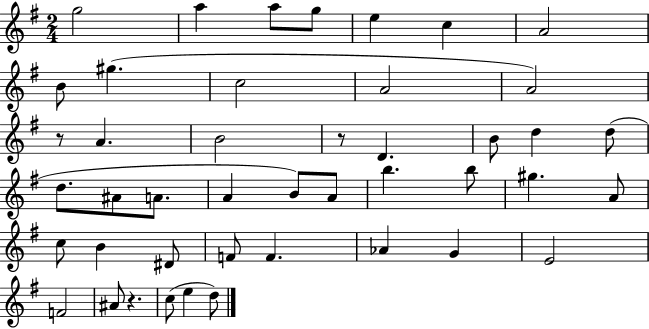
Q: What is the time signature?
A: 2/4